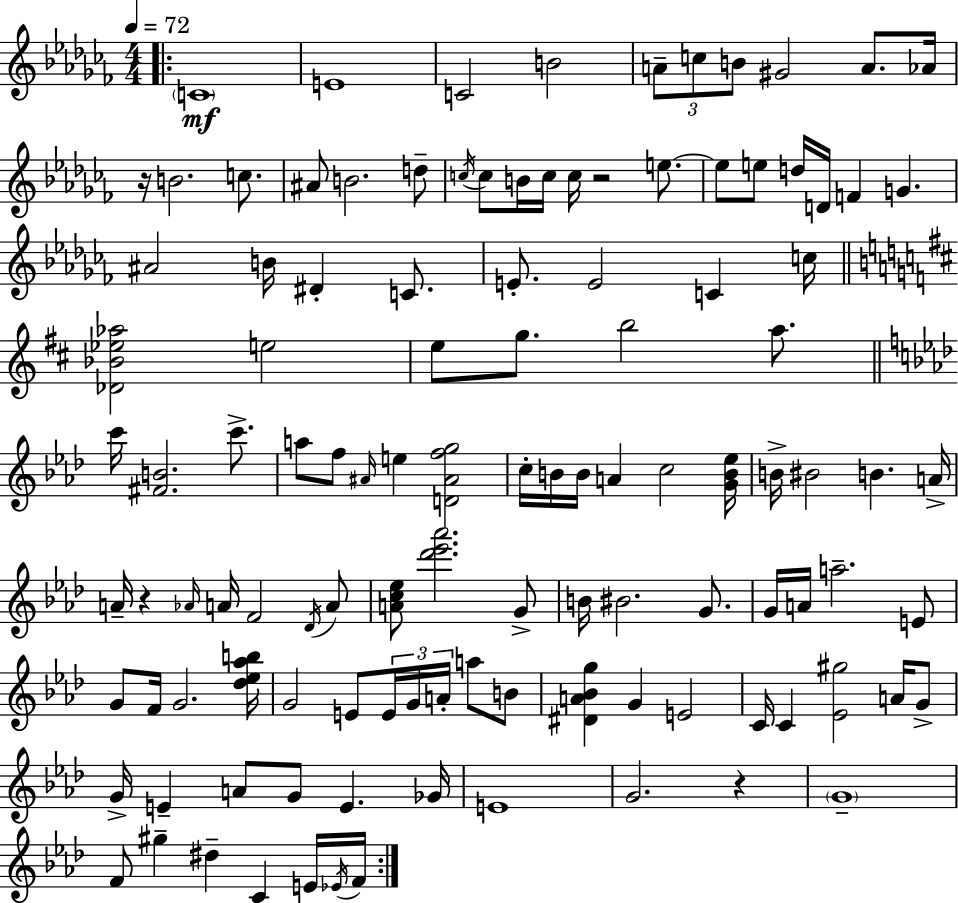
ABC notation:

X:1
T:
M:4/4
L:1/8
Q:1/4=72
K:Abm
|: !mf!=C8 | =E8 | =C4 =B4 | (3!tenuto!=A =c =B ^G4 =A3/2 _A/2 |
z/2 =B6 =c3/2 | ^A =B6 !tenuto!=d | {/=c/2} =c =B/2 =c/2 =c/2 z4 =e3/2- | =e =e =d/2 =D/2 =F2 =G3 |
^A4 =B/2 .^D2 =C3/2 | .=E3/2 =E4 =C2 =c/2 ||
K:D
[_D_B_e_a]4 =e4 | e g3/2 b4 a3/2 ||
K:Ab
c'/2 [^F=B]6 !accent!c'3/2 | =a f {^A/2} =e2 [=D^Afg]4 | .c/2 =B/2 =B/2 =A2 c4 [G=Be]/2 | !accent!=B/2 ^B4 =B3 !accent!=A/2 |
!tenuto!=A/2 z2 {_A/2} =A/2 F4 {/D/2} =A | [=Ace] [d'e'_a']6 !accent!G | =B/2 ^B6 G3/2 | G/2 =A/2 !tenuto!=a6 =E |
G F/2 G6 [dea=b]/2 | G4 =E (3=E/2 G/2 .=A/2 =a =B | [^D=ABg]2 G2 =E4 | C/2 C2 [E^g]4 =A/2 !accent!=G |
!accent!G/2 !tenuto!=E2 =A G =E3 _G/2 | =E8 | G6 z2 | !tenuto!G8 |
F !tenuto!^g2 !tenuto!^d2 C2 =E/2 {/_E/2} F/2 :|